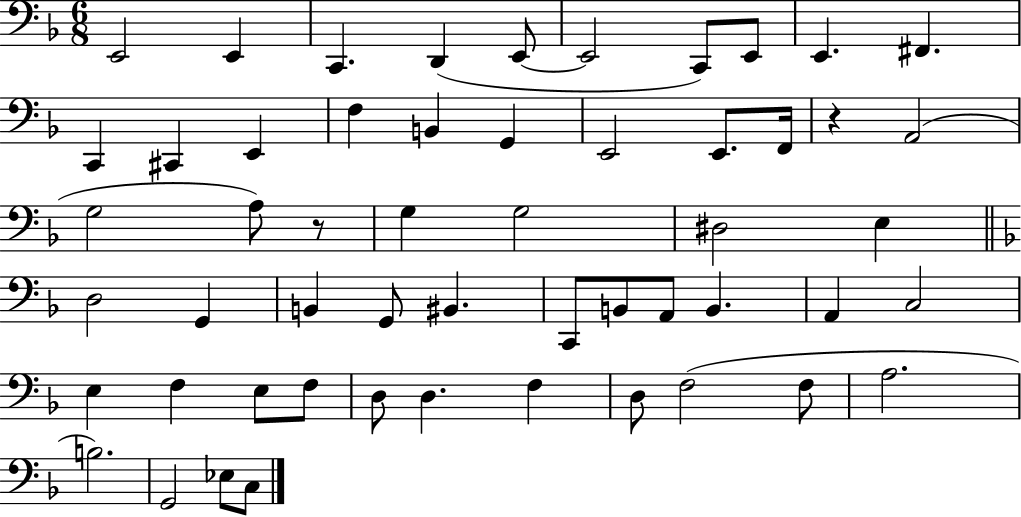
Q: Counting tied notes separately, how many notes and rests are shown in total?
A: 54